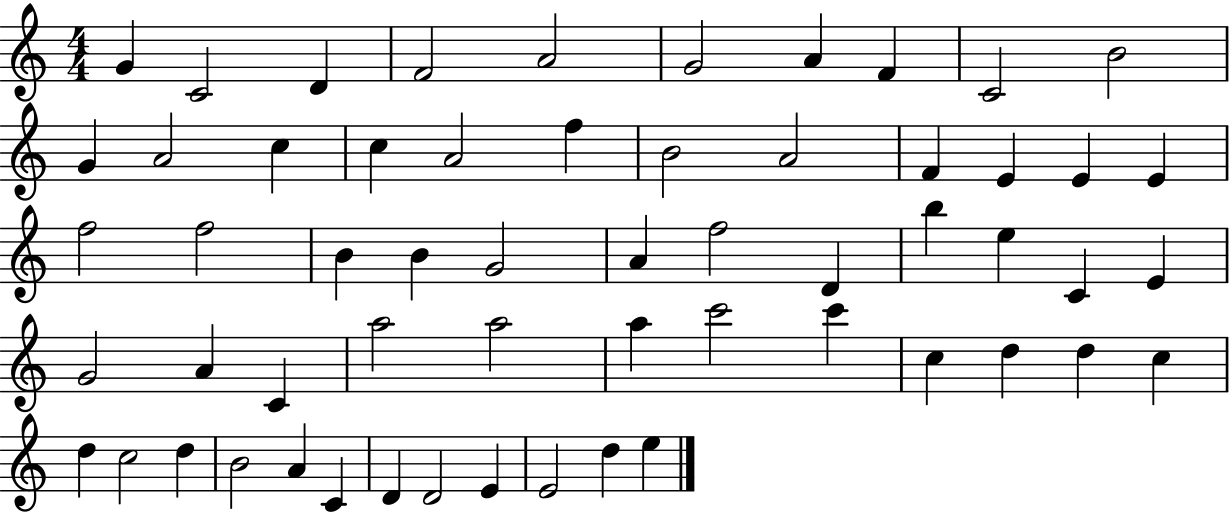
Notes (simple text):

G4/q C4/h D4/q F4/h A4/h G4/h A4/q F4/q C4/h B4/h G4/q A4/h C5/q C5/q A4/h F5/q B4/h A4/h F4/q E4/q E4/q E4/q F5/h F5/h B4/q B4/q G4/h A4/q F5/h D4/q B5/q E5/q C4/q E4/q G4/h A4/q C4/q A5/h A5/h A5/q C6/h C6/q C5/q D5/q D5/q C5/q D5/q C5/h D5/q B4/h A4/q C4/q D4/q D4/h E4/q E4/h D5/q E5/q